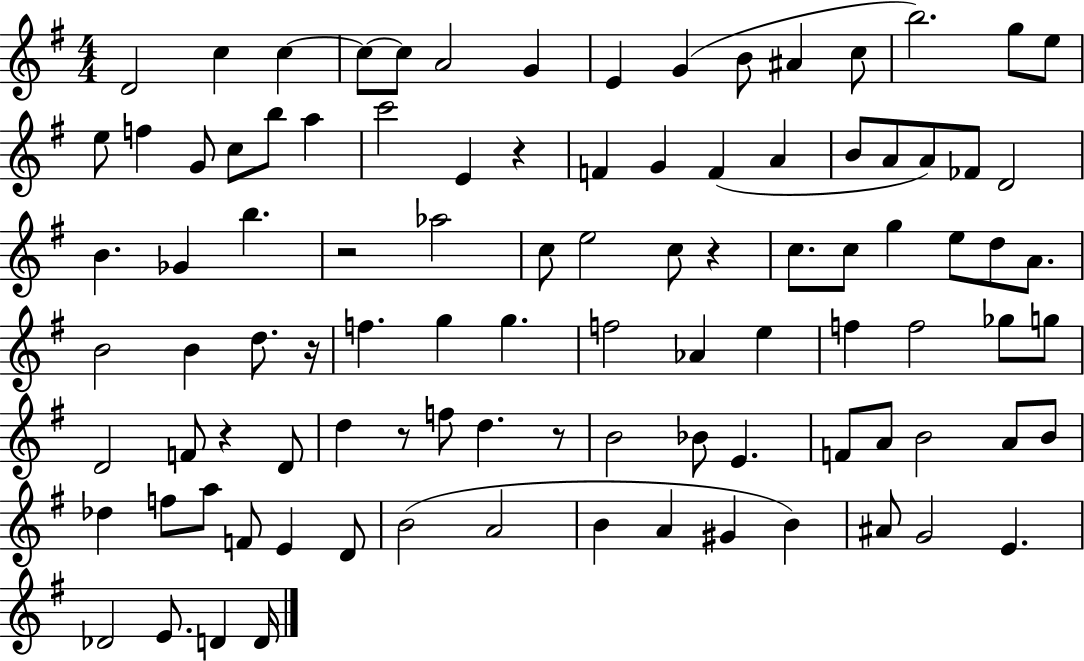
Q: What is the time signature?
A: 4/4